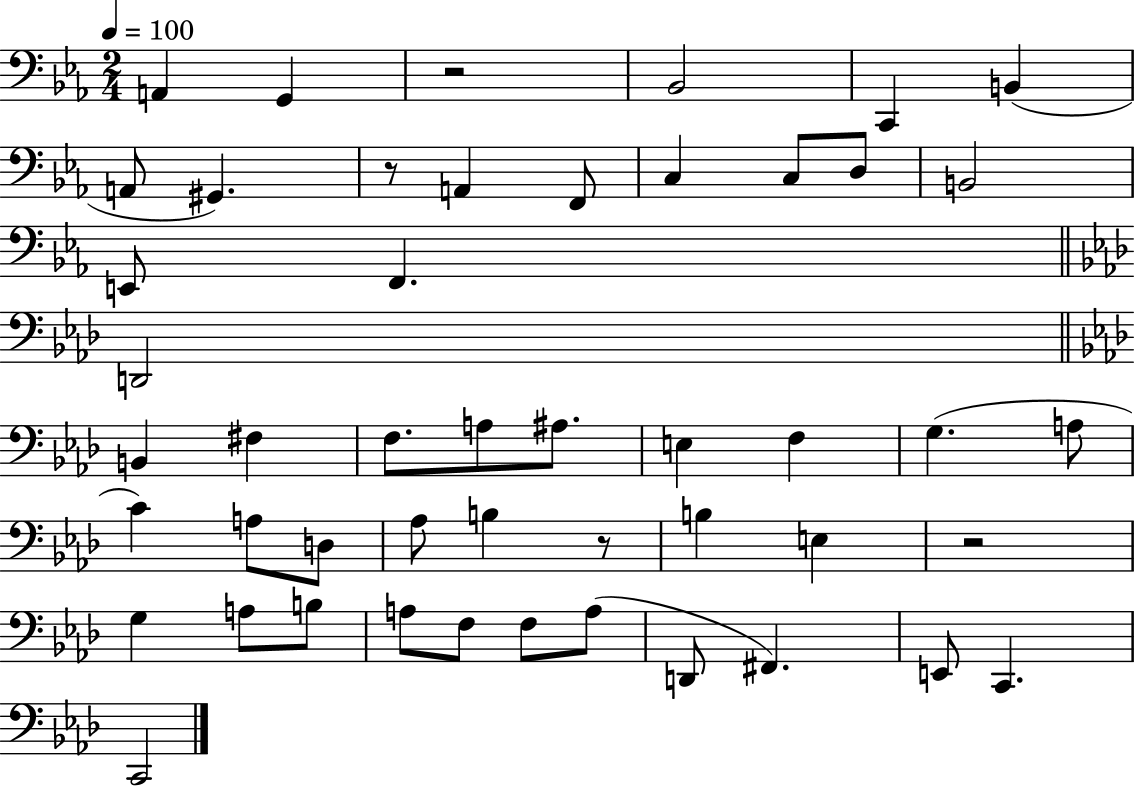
{
  \clef bass
  \numericTimeSignature
  \time 2/4
  \key ees \major
  \tempo 4 = 100
  a,4 g,4 | r2 | bes,2 | c,4 b,4( | \break a,8 gis,4.) | r8 a,4 f,8 | c4 c8 d8 | b,2 | \break e,8 f,4. | \bar "||" \break \key aes \major d,2 | \bar "||" \break \key aes \major b,4 fis4 | f8. a8 ais8. | e4 f4 | g4.( a8 | \break c'4) a8 d8 | aes8 b4 r8 | b4 e4 | r2 | \break g4 a8 b8 | a8 f8 f8 a8( | d,8 fis,4.) | e,8 c,4. | \break c,2 | \bar "|."
}